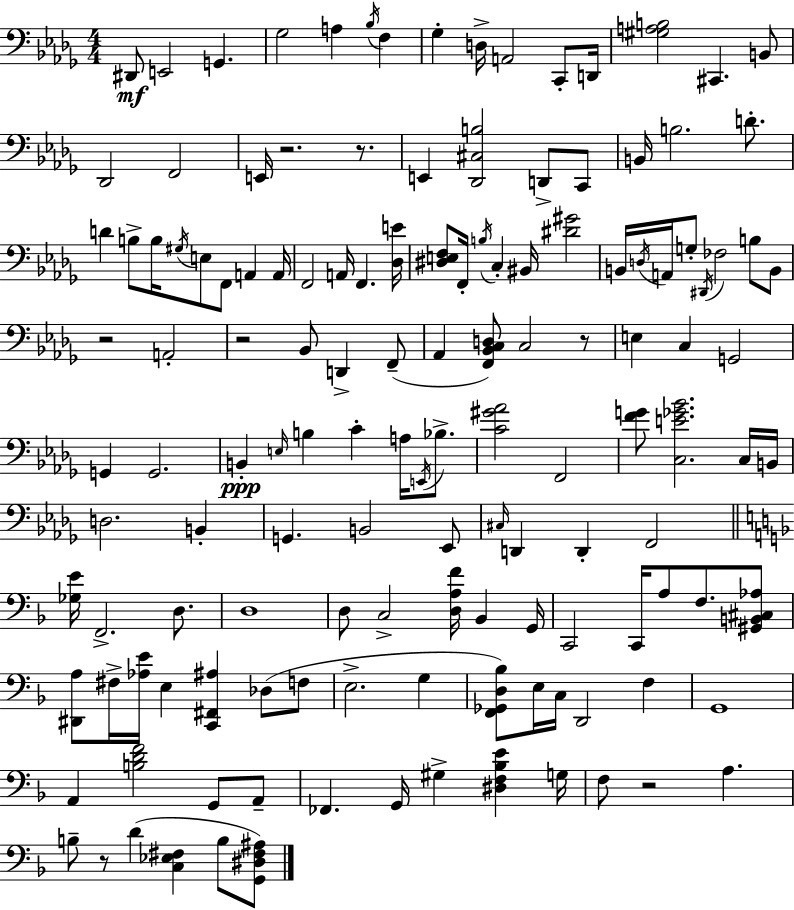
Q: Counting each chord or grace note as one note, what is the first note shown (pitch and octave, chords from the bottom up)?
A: D#2